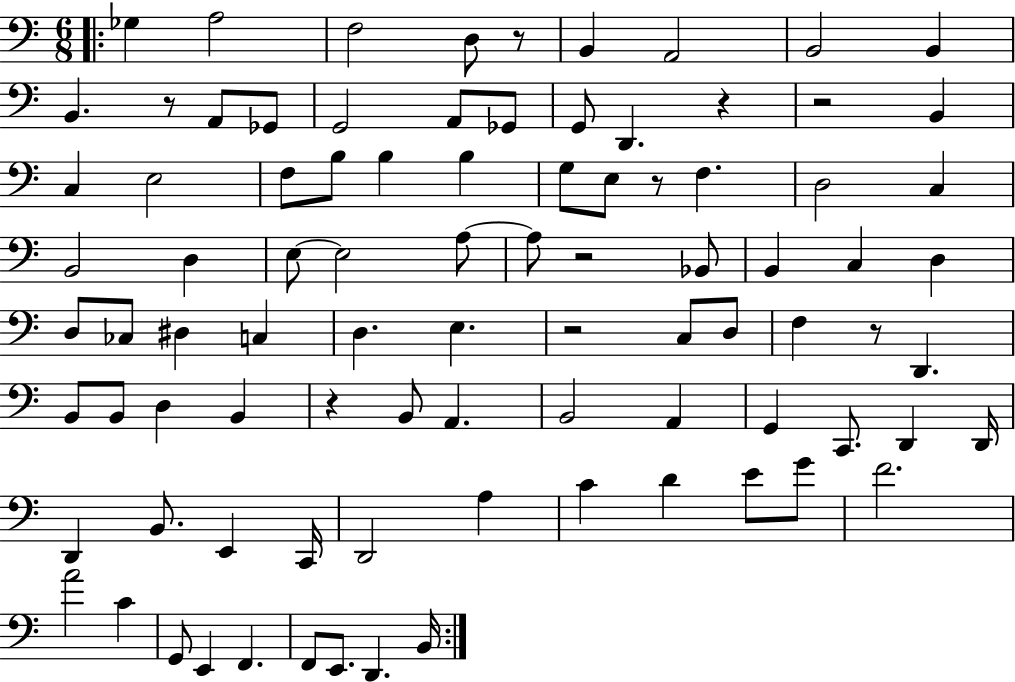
{
  \clef bass
  \numericTimeSignature
  \time 6/8
  \key c \major
  \repeat volta 2 { \bar ".|:" ges4 a2 | f2 d8 r8 | b,4 a,2 | b,2 b,4 | \break b,4. r8 a,8 ges,8 | g,2 a,8 ges,8 | g,8 d,4. r4 | r2 b,4 | \break c4 e2 | f8 b8 b4 b4 | g8 e8 r8 f4. | d2 c4 | \break b,2 d4 | e8~ e2 a8~ | a8 r2 bes,8 | b,4 c4 d4 | \break d8 ces8 dis4 c4 | d4. e4. | r2 c8 d8 | f4 r8 d,4. | \break b,8 b,8 d4 b,4 | r4 b,8 a,4. | b,2 a,4 | g,4 c,8. d,4 d,16 | \break d,4 b,8. e,4 c,16 | d,2 a4 | c'4 d'4 e'8 g'8 | f'2. | \break a'2 c'4 | g,8 e,4 f,4. | f,8 e,8. d,4. b,16 | }
}